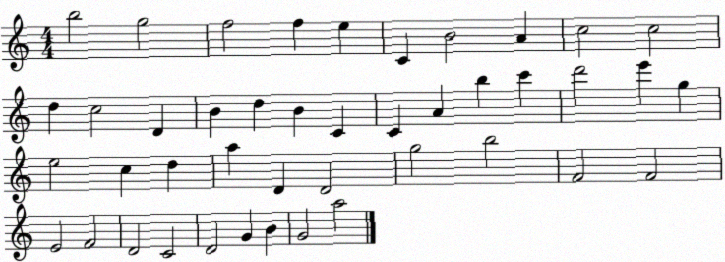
X:1
T:
M:4/4
L:1/8
K:C
b4 g4 | f4 f2 e2 | C2 B4 A2 | c4 c4 |
d2 c4 D2 | B2 d2 B2 C2 | C2 A2 b2 c'2 | d'4 e'2 g2 |
e4 c2 d2 | a2 D2 D4 | g4 b4 | F4 F4 |
E4 F4 | D4 C4 | D4 G2 B2 | G4 a4 |]